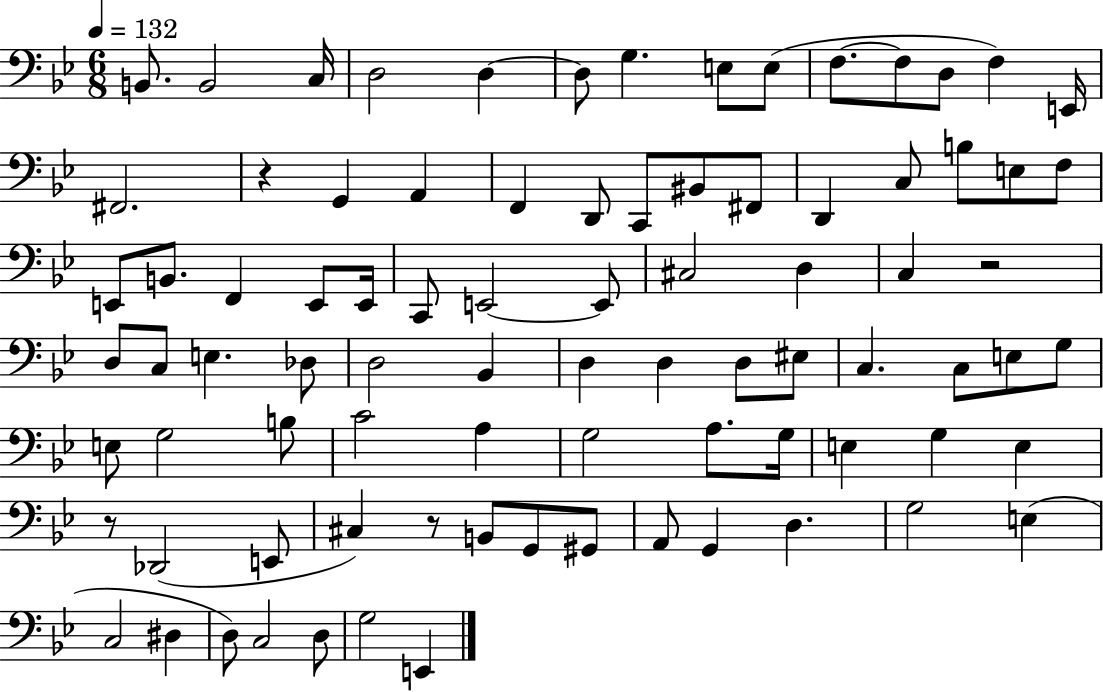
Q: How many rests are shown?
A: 4